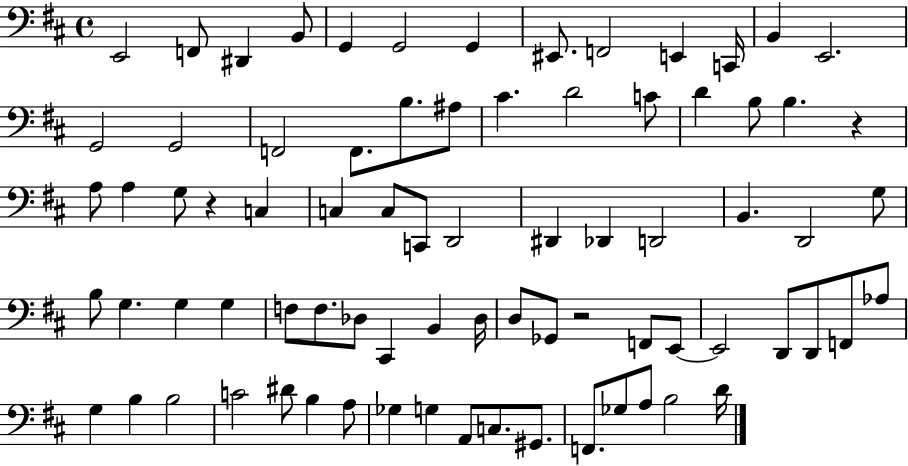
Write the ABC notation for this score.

X:1
T:
M:C
L:1/8
K:D clef=bass
E,,4 =F,, ^D,,2 B,, | G,,2 G,,4 G,,2 | ^E,,3/2 =F,,4 =E,,2 =C,,/2 | B,,2 E,,6 |
G,,4 G,,4 | =F,,4 =F,,3/2 B,3/2 ^A, | C3 D4 =C | D2 B, B,3 z2 |
A, A,2 G, z2 =C,2 | =C,2 =C, =C,, D,,4 | ^D,,2 _D,,2 =D,,4 | B,,3 D,,4 G, |
B, G,3 G,2 G,2 | =F, =F,3/2 _D, C,,2 B,,2 _D,/2 | D, _G,, z4 =F,, E,,- | E,,4 D,, D,, =F,, _A, |
G,2 B,2 B,4 | =C4 ^D B,2 A, | _G,2 =G,2 A,, =C,3/2 ^G,,3/2 | =F,,3/2 _G, A, B,4 D/2 |]